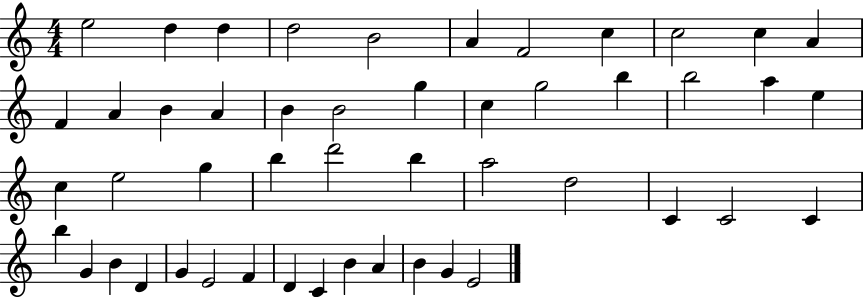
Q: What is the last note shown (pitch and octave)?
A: E4